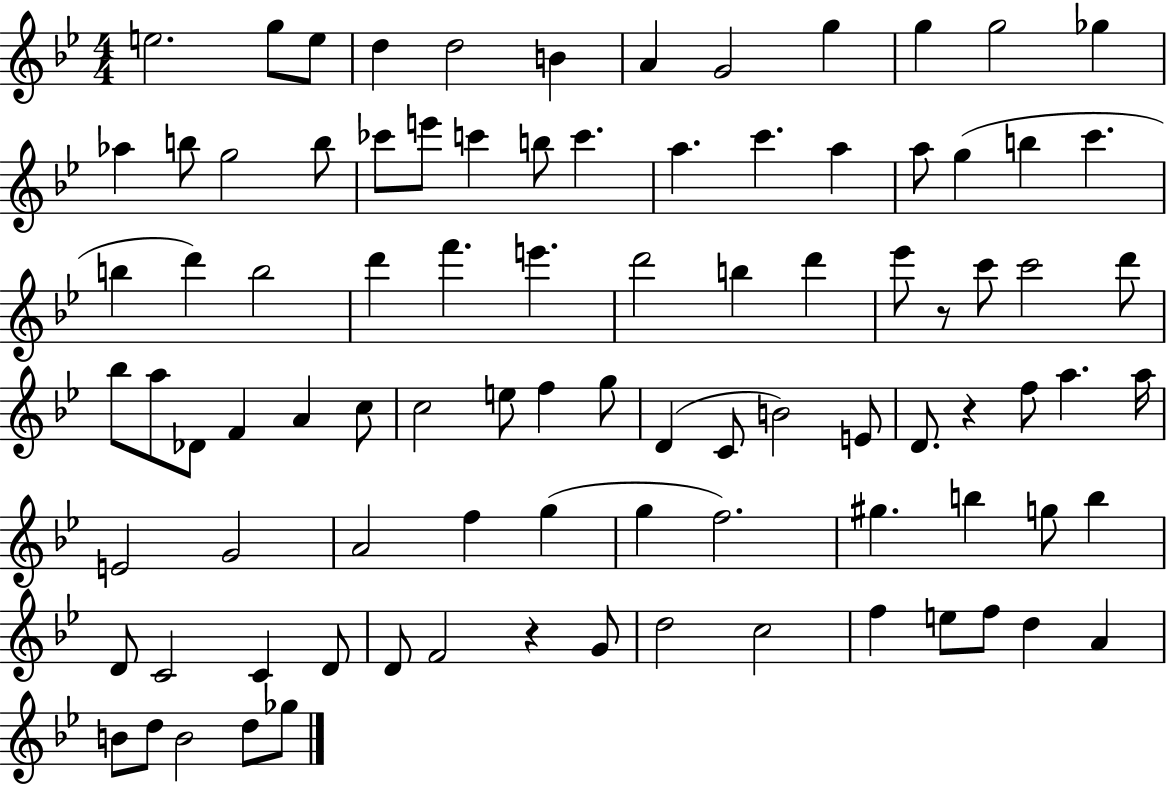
E5/h. G5/e E5/e D5/q D5/h B4/q A4/q G4/h G5/q G5/q G5/h Gb5/q Ab5/q B5/e G5/h B5/e Cb6/e E6/e C6/q B5/e C6/q. A5/q. C6/q. A5/q A5/e G5/q B5/q C6/q. B5/q D6/q B5/h D6/q F6/q. E6/q. D6/h B5/q D6/q Eb6/e R/e C6/e C6/h D6/e Bb5/e A5/e Db4/e F4/q A4/q C5/e C5/h E5/e F5/q G5/e D4/q C4/e B4/h E4/e D4/e. R/q F5/e A5/q. A5/s E4/h G4/h A4/h F5/q G5/q G5/q F5/h. G#5/q. B5/q G5/e B5/q D4/e C4/h C4/q D4/e D4/e F4/h R/q G4/e D5/h C5/h F5/q E5/e F5/e D5/q A4/q B4/e D5/e B4/h D5/e Gb5/e